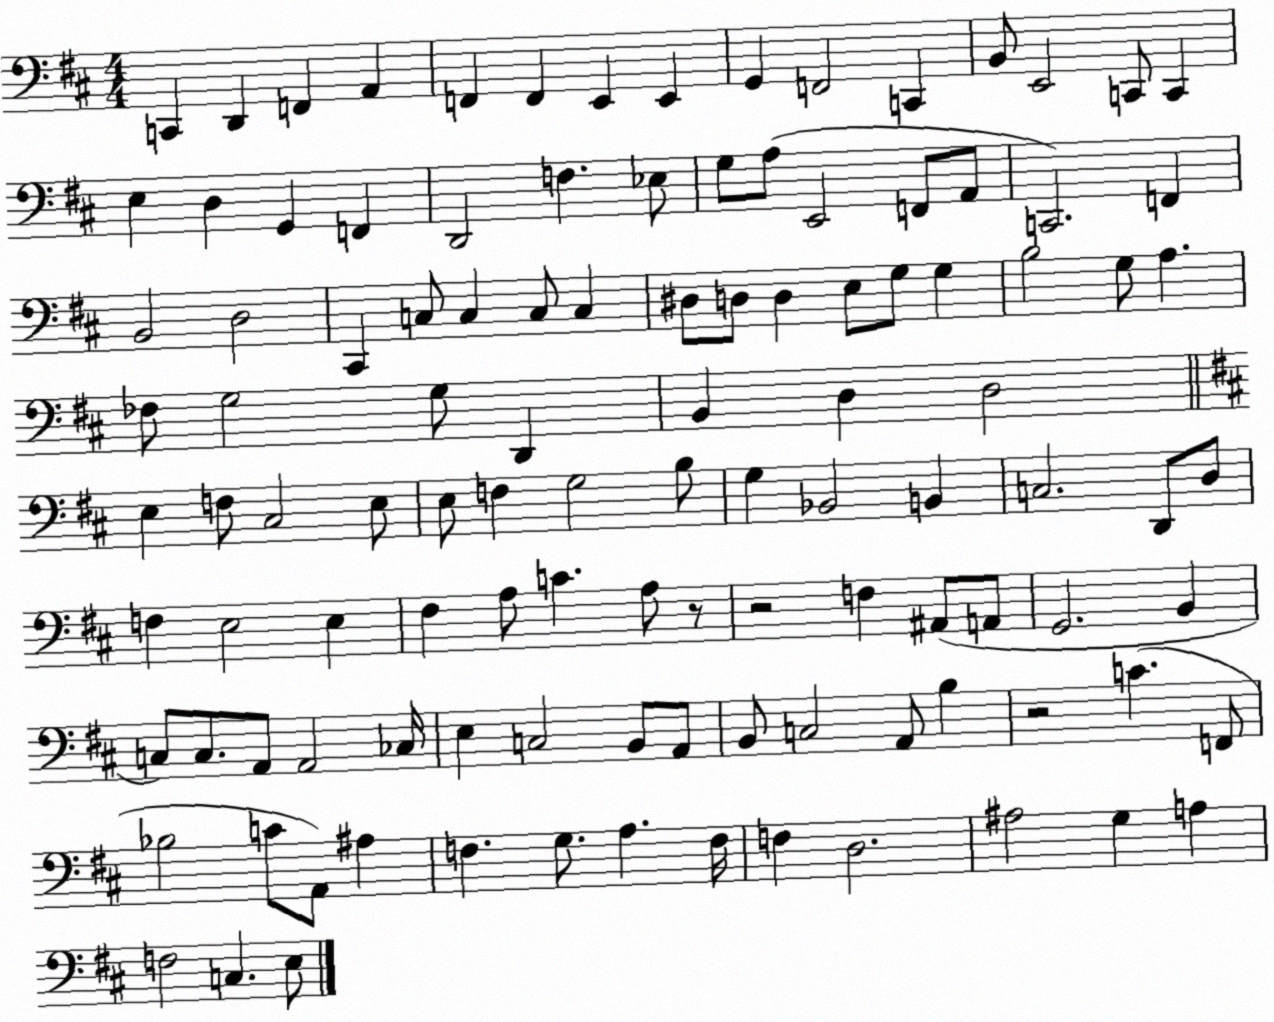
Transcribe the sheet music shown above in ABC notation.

X:1
T:
M:4/4
L:1/8
K:D clef=bass
=C,,2 D,,2 =F,,2 A,,2 | =F,,2 =F,,2 E,,2 E,,2 | G,,2 =F,,4 =C,,2 | B,, E,,4 =C,, =C,,2 |
E,2 D,2 G,,2 =F,,2 | D,,4 =F,3 _E, | G, (A, E,,4 =F,, A,, | =C,,6) =F,,2 |
B,,4 D,4 | C,,2 =C, =C,2 =C, =C,2 | ^D, =D, =D,2 E, G, G,2 | B,4 G, A,3 |
_F, G,4 G, D,,2 | B,,2 D,2 D,4 ||
K:D clef=bass
E,2 =F, C,4 E, | E, =F,2 G,4 B, | G,2 _B,,4 =B,,2 | =C,6 D,, D, |
=F,2 E,4 E,2 | F,2 A, =C3 A, z | z4 =F,2 (^A,, =A,, | G,,6 B,,2 |
=C,) =C,3/2 A,, A,,4 _C,/2 | E,2 =C,4 B,, A,, | B,, =C,4 A,, B,2 | z4 (=C3 =F,, |
_B,4 =C A,,) ^A,2 | =F,3 G,3/2 A,3 =F,/2 | =F,2 D,6 | ^A,4 G,2 =A,2 |
=F,4 =C,3 E, |]